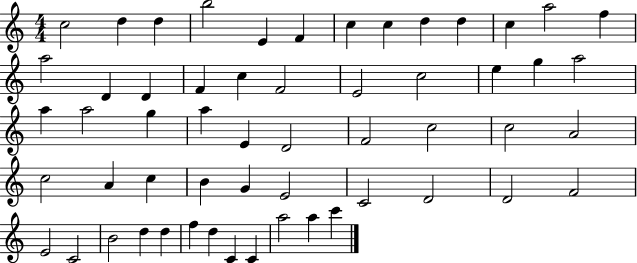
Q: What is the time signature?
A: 4/4